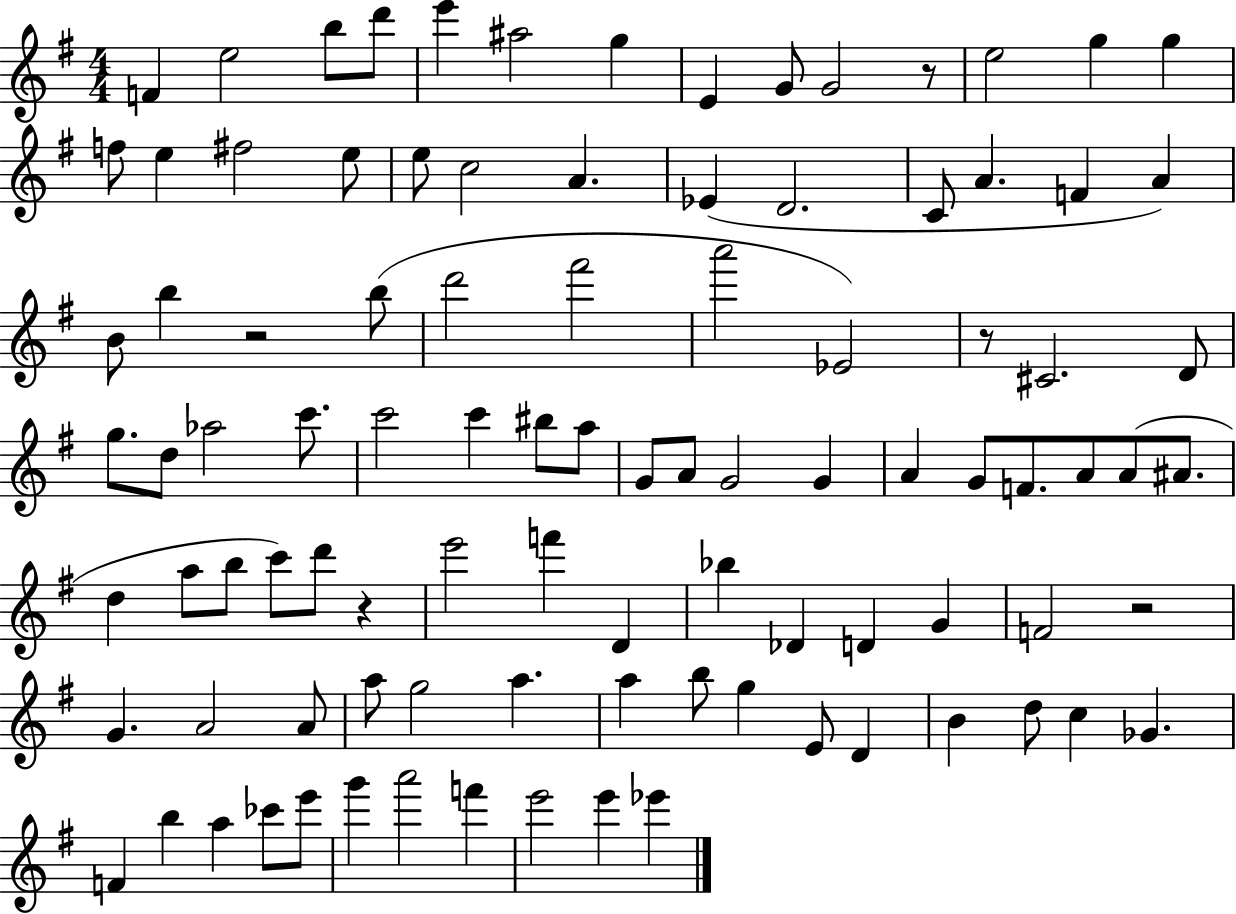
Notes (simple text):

F4/q E5/h B5/e D6/e E6/q A#5/h G5/q E4/q G4/e G4/h R/e E5/h G5/q G5/q F5/e E5/q F#5/h E5/e E5/e C5/h A4/q. Eb4/q D4/h. C4/e A4/q. F4/q A4/q B4/e B5/q R/h B5/e D6/h F#6/h A6/h Eb4/h R/e C#4/h. D4/e G5/e. D5/e Ab5/h C6/e. C6/h C6/q B#5/e A5/e G4/e A4/e G4/h G4/q A4/q G4/e F4/e. A4/e A4/e A#4/e. D5/q A5/e B5/e C6/e D6/e R/q E6/h F6/q D4/q Bb5/q Db4/q D4/q G4/q F4/h R/h G4/q. A4/h A4/e A5/e G5/h A5/q. A5/q B5/e G5/q E4/e D4/q B4/q D5/e C5/q Gb4/q. F4/q B5/q A5/q Cb6/e E6/e G6/q A6/h F6/q E6/h E6/q Eb6/q